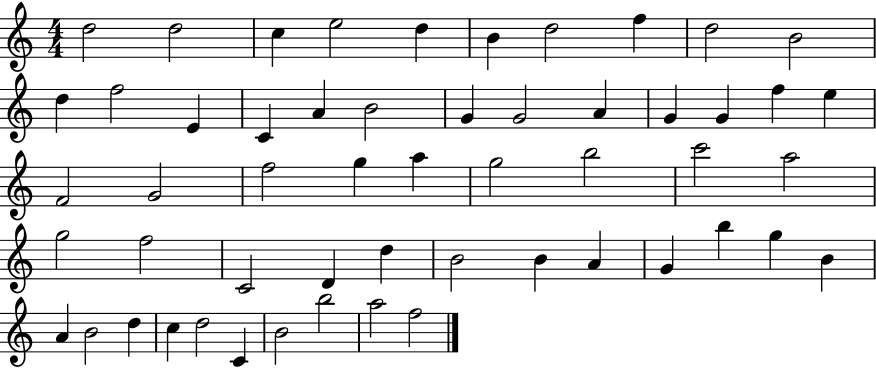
X:1
T:
M:4/4
L:1/8
K:C
d4 d4 | c2 e4 d2 | B2 d4 f2 | d4 B4 |
d2 f4 E2 | C2 A2 B4 | G2 G4 A2 | G2 G2 f2 e2 |
F4 G4 | f4 g2 a2 | g4 b4 | c'4 a4 |
g4 f4 | C4 D2 d2 | B4 B2 A2 | G2 b2 g2 B2 |
A2 B4 d2 | c2 d4 C2 | B4 b4 | a4 f4 |]